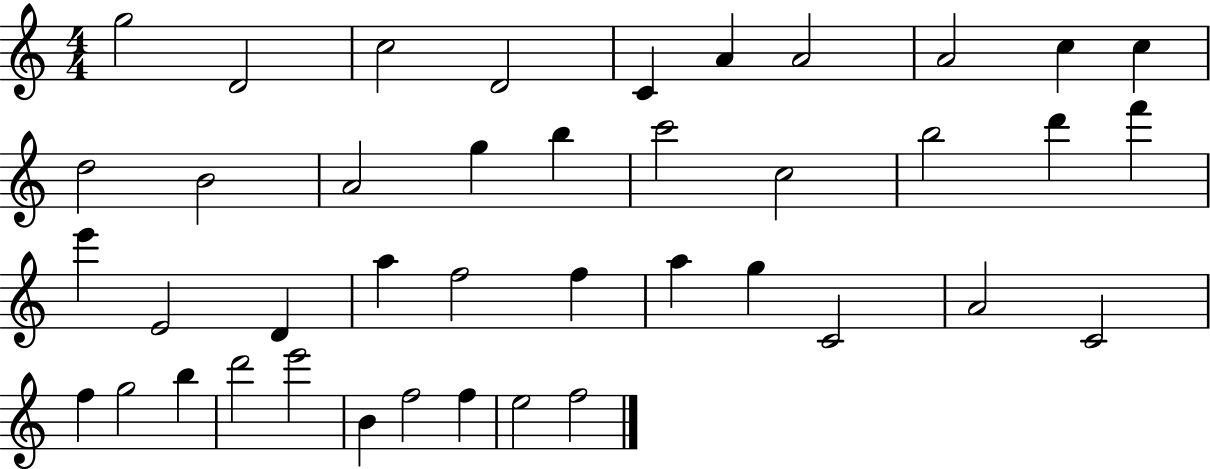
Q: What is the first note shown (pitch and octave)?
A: G5